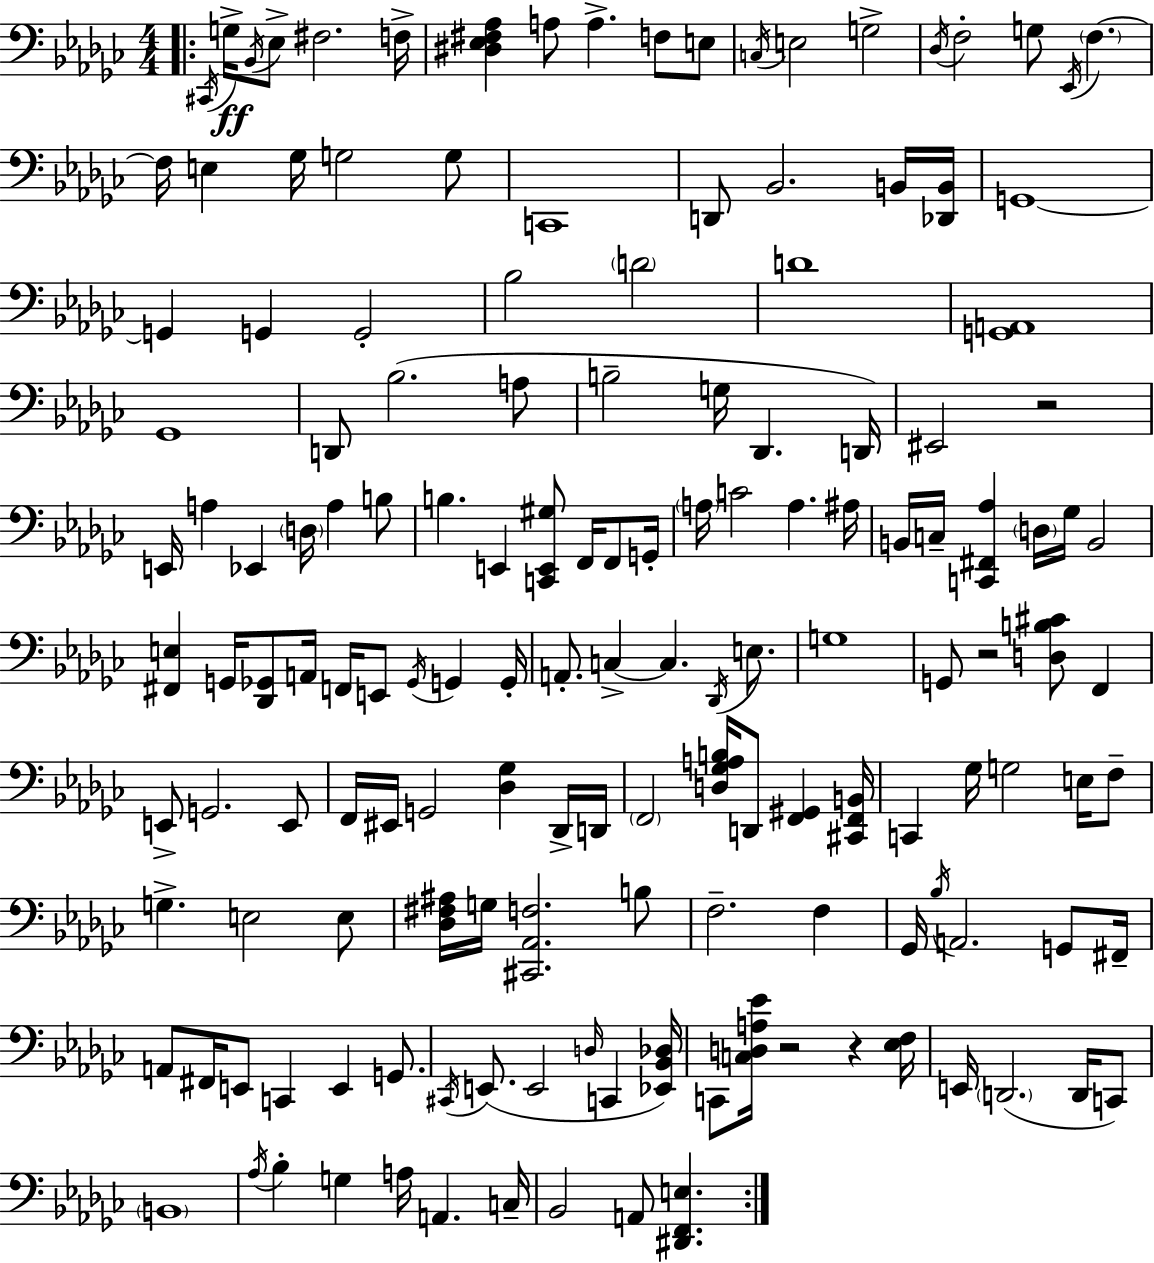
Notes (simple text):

{C#2/s} G3/s {Bb2/s} Eb3/e F#3/h. F3/s [D#3,Eb3,F#3,Ab3]/q A3/e A3/q. F3/e E3/e {C3/s} E3/h G3/h {Db3/s} F3/h G3/e {Eb2/s} F3/q. F3/s E3/q Gb3/s G3/h G3/e C2/w D2/e Bb2/h. B2/s [Db2,B2]/s G2/w G2/q G2/q G2/h Bb3/h D4/h D4/w [G2,A2]/w Gb2/w D2/e Bb3/h. A3/e B3/h G3/s Db2/q. D2/s E#2/h R/h E2/s A3/q Eb2/q D3/s A3/q B3/e B3/q. E2/q [C2,E2,G#3]/e F2/s F2/e G2/s A3/s C4/h A3/q. A#3/s B2/s C3/s [C2,F#2,Ab3]/q D3/s Gb3/s B2/h [F#2,E3]/q G2/s [Db2,Gb2]/e A2/s F2/s E2/e {Gb2/s} G2/q G2/s A2/e. C3/q C3/q. {Db2/s} E3/e. G3/w G2/e R/h [D3,B3,C#4]/e F2/q E2/e G2/h. E2/e F2/s E#2/s G2/h [Db3,Gb3]/q Db2/s D2/s F2/h [D3,Gb3,A3,B3]/s D2/e [F2,G#2]/q [C#2,F2,B2]/s C2/q Gb3/s G3/h E3/s F3/e G3/q. E3/h E3/e [Db3,F#3,A#3]/s G3/s [C#2,Ab2,F3]/h. B3/e F3/h. F3/q Gb2/s {Bb3/s} A2/h. G2/e F#2/s A2/e F#2/s E2/e C2/q E2/q G2/e. {C#2/s} E2/e. E2/h {D3/s} C2/q [Eb2,Bb2,Db3]/s C2/e [C3,D3,A3,Eb4]/s R/h R/q [Eb3,F3]/s E2/s D2/h. D2/s C2/e B2/w {Ab3/s} Bb3/q G3/q A3/s A2/q. C3/s Bb2/h A2/e [D#2,F2,E3]/q.